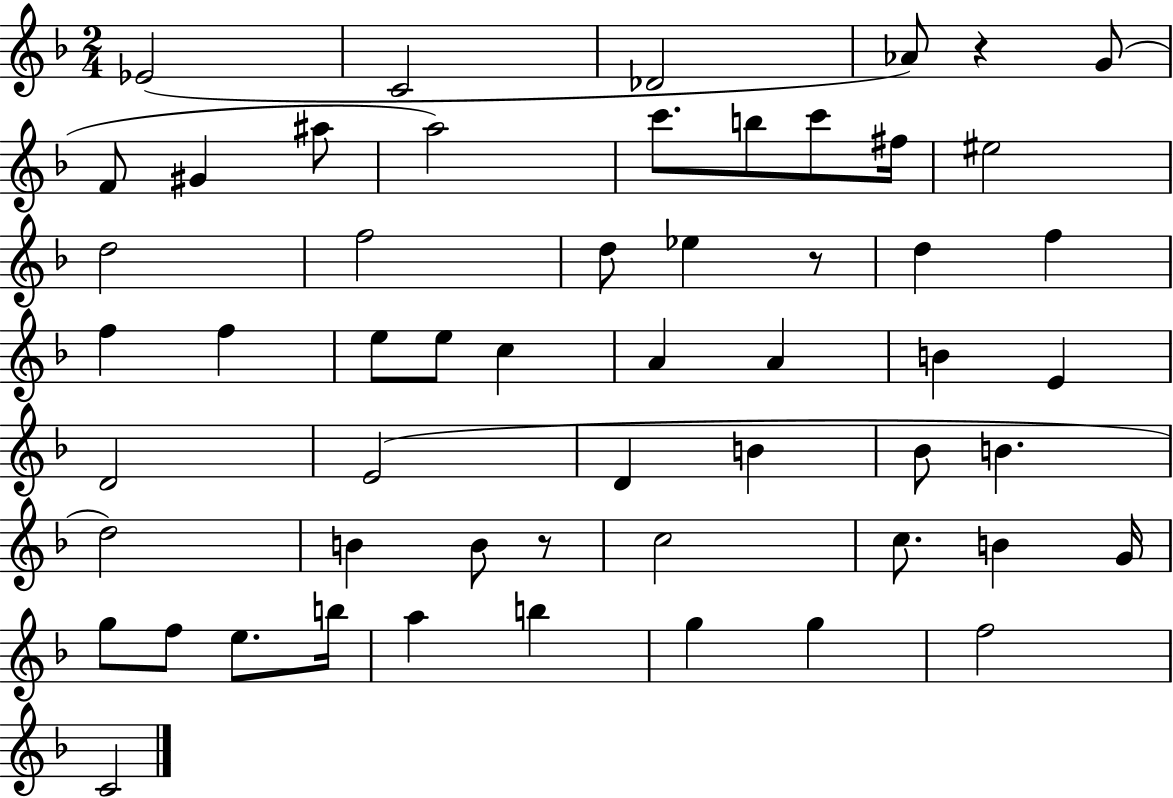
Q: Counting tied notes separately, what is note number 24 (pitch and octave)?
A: E5